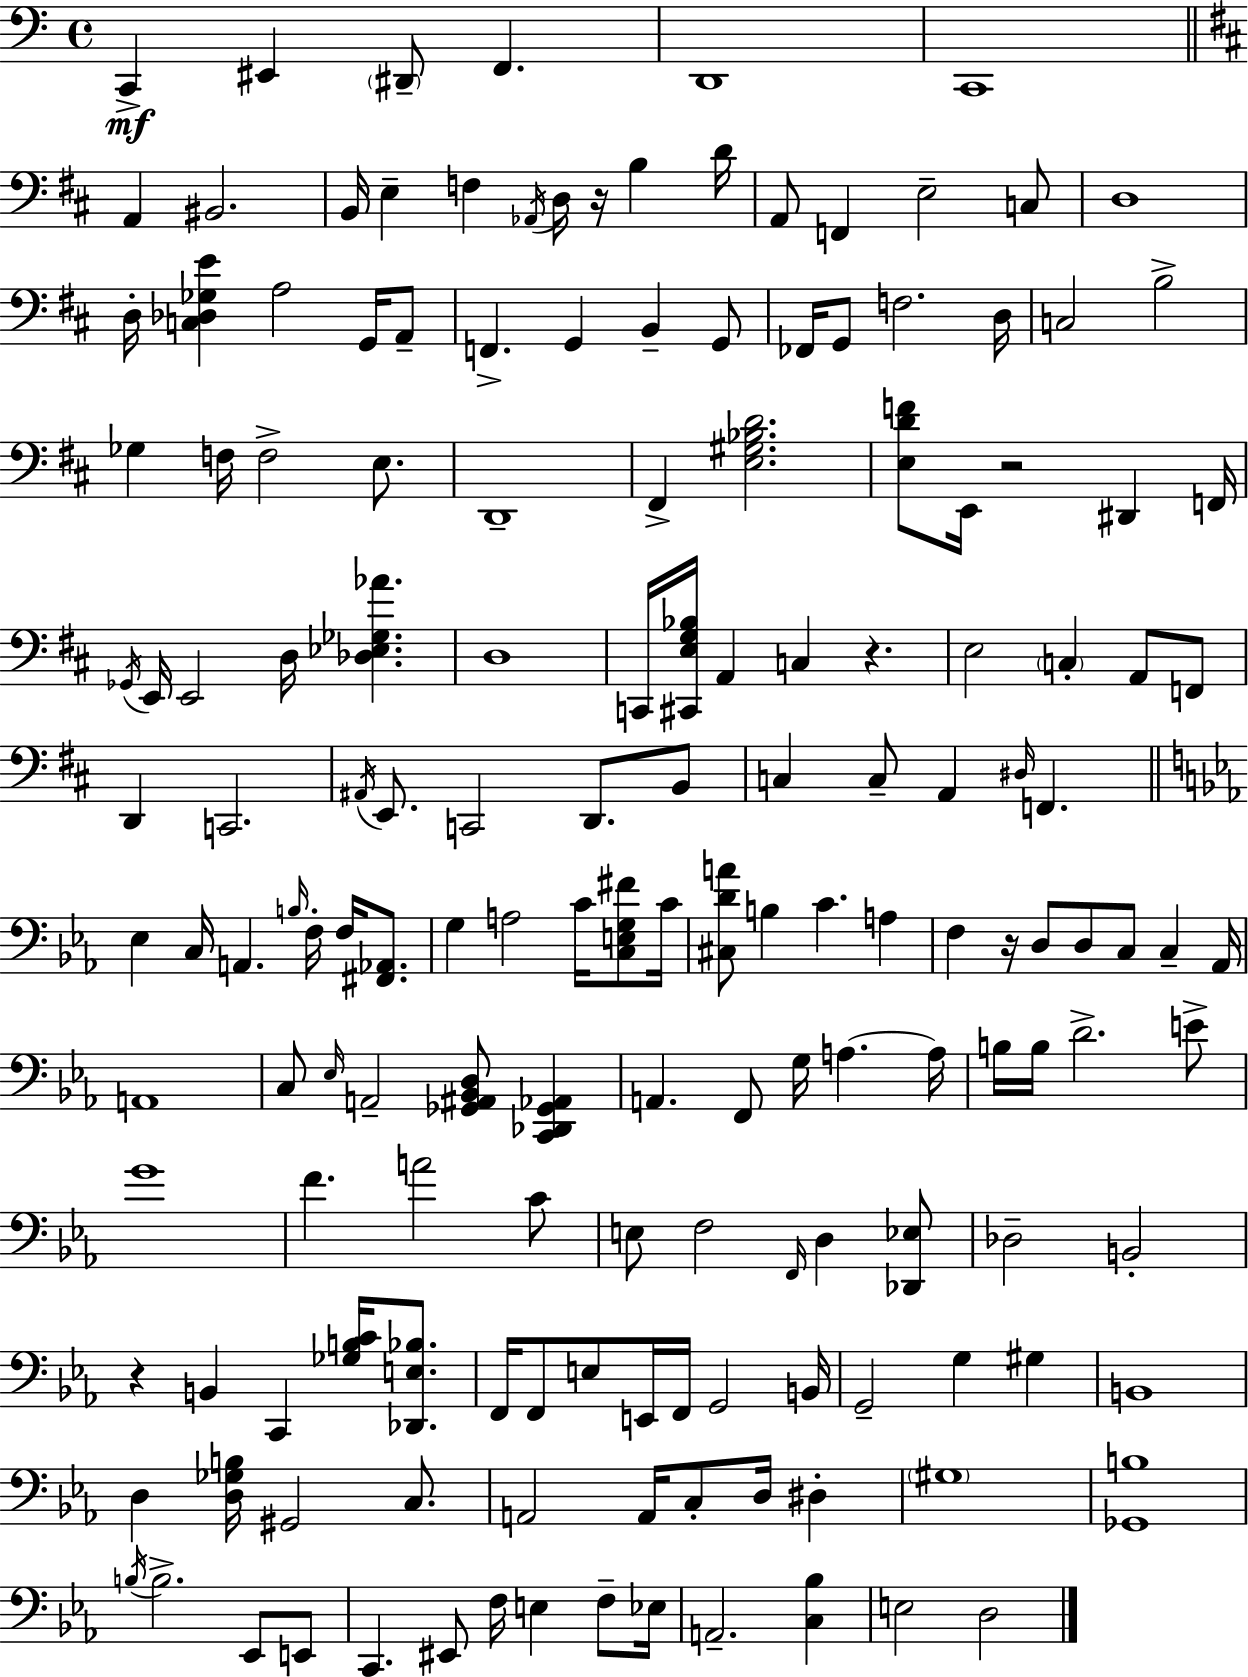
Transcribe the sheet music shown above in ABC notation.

X:1
T:
M:C
L:1/8
K:Am clef=bass
!mf!!accent!C,,2 ^E,,2 !tenuto!^D,, F,,3 | D,,8 | C,,8 ||
K:Bm clef=bass
A,,2 ^B,,6 | B,,/2 !tenuto!E,2 =F,2 {/_A,,/2} D,/2 z/2 B,2 D/2 | A,, =F,,2 !tenuto!E,4 =C, | D,8 |
.D,/2 [=C,_D,_G,E]2 A,4 =G,,/2 !tenuto!A,, | !accent!=F,,3 G,,2 !tenuto!B,,2 G,, | _F,,/2 G,, =F,6 D,/2 | =C,4 !accent!B,4 |
_G,2 =F,/2 !accent!=F,4 E,3/2 | !tenuto!D,,8 | !accent!F,,2 [E,^G,_B,D]6 | [E,D=F] E,,/2 z4 ^D,,2 =F,,/2 |
{/_G,,/2} E,,/2 E,,4 D,/2 [_D,_E,_G,_A]3 | D,8 | =C,,/2 [^C,,E,G,_B,]/2 A,,2 =C,2 z3 | E,4 .=C,2 A,, =F,, |
D,,2 =C,,6 | {/^A,,/2} E,,3/2 =C,,4 D,,3/2 B,, | =C,2 !tenuto!=C, A,,2 {^D,/2} =F,,3 ||
K:Eb clef=bass
E,2 C,/2 =A,,3 {=B,/2} .F,/2 F,/2 [^F,,_A,,]3/2 | G,2 =A,4 C/2 [C,=E,G,^F] C/2 | [^C,D=A] =B,2 =C3 =A,2 | F,2 z/2 D, D, C, !tenuto!C,2 A,,/2 |
=A,,8 | C, {E,/2} !tenuto!=A,,4 [_G,,^A,,B,,D,] [C,,_D,,_G,,_A,,]2 | =A,,3 F,, G,/2 =A,3- =A,/2 | =B,/2 =B,/2 !accent!D6 !accent!=E |
G8 | F3 =A4 C | =E, F,4 {F,,/2} D,2 [_D,,_E,] | !tenuto!_D,4 .=B,,4 |
z2 =B,,2 C,,2 [_G,=B,C]/2 [_D,,=E,_B,]3/2 | F,,/2 F,, =E, =E,,/2 F,,/2 G,,4 =B,,/2 | !tenuto!G,,4 G,2 ^G,2 | =B,,8 |
D,2 [D,_G,=B,]/2 ^G,,4 C,3/2 | =A,,4 =A,,/2 .C, D,/2 .^D,2 | ^G,8 | [_G,,=B,]8 |
{/=B,/2} !accent!=B,6 E,, =E,, | C,,3 ^E,, F,/2 =E,2 !tenuto!F, _E,/2 | !tenuto!=A,,6 [C,B,]2 | =E,4 D,4 |]